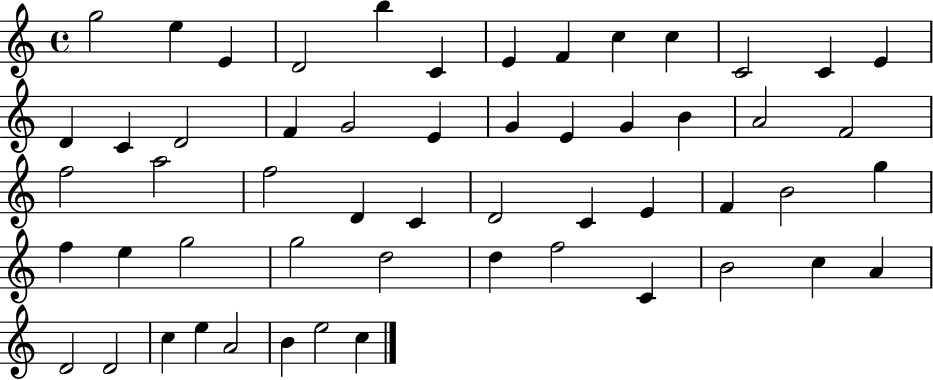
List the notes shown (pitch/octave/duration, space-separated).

G5/h E5/q E4/q D4/h B5/q C4/q E4/q F4/q C5/q C5/q C4/h C4/q E4/q D4/q C4/q D4/h F4/q G4/h E4/q G4/q E4/q G4/q B4/q A4/h F4/h F5/h A5/h F5/h D4/q C4/q D4/h C4/q E4/q F4/q B4/h G5/q F5/q E5/q G5/h G5/h D5/h D5/q F5/h C4/q B4/h C5/q A4/q D4/h D4/h C5/q E5/q A4/h B4/q E5/h C5/q